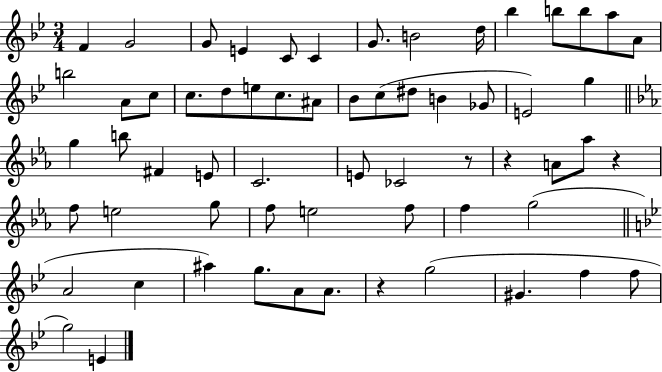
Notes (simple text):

F4/q G4/h G4/e E4/q C4/e C4/q G4/e. B4/h D5/s Bb5/q B5/e B5/e A5/e A4/e B5/h A4/e C5/e C5/e. D5/e E5/e C5/e. A#4/e Bb4/e C5/e D#5/e B4/q Gb4/e E4/h G5/q G5/q B5/e F#4/q E4/e C4/h. E4/e Cb4/h R/e R/q A4/e Ab5/e R/q F5/e E5/h G5/e F5/e E5/h F5/e F5/q G5/h A4/h C5/q A#5/q G5/e. A4/e A4/e. R/q G5/h G#4/q. F5/q F5/e G5/h E4/q